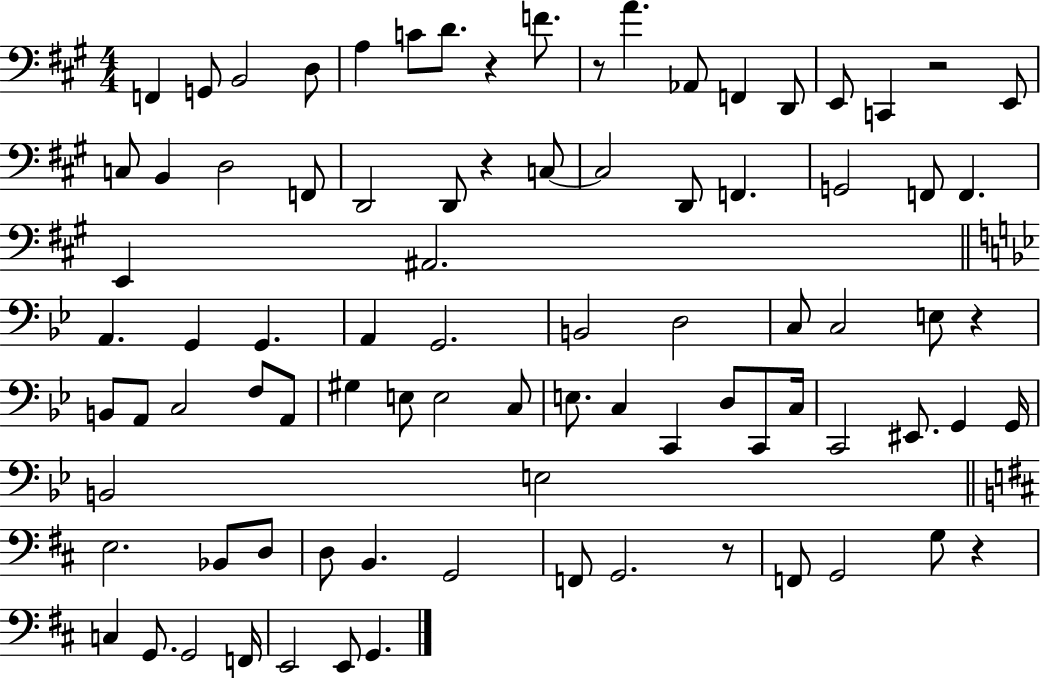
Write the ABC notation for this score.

X:1
T:
M:4/4
L:1/8
K:A clef=bass
=F,,2 =G,, B,,4 D, | A,2 =C D3/2 z2 =F3/2 | z A3 _A,, =F,,2 D,, | E,, =C,,2 z4 E,, |
=C, B,,2 D,4 =F,, | D,,4 D,, z2 =C,- | =C,4 D,, =F,,3 | =G,,4 =F,, =F,,3 |
E,,2 ^A,,6 ||
K:Gm clef=bass
A,,3 G,,2 G,,3 | A,,2 G,,6 | =B,,4 D,4 | C, C,4 =E, z2 |
=B,, A,, C,4 F, A,, | ^G,2 =E, =E,4 C, | =E,3/2 C,2 C,,2 D, C,, C,/2 | C,,4 ^E,,3/2 G,,2 G,,/2 |
=B,,4 =E,4 ||
K:D clef=bass
E,6 _B,, D, | D, B,,3 G,,4 | =F,, G,,6 z | =F,, G,,4 G, z2 |
=C,2 G,,3/2 G,,4 =F,,/2 | E,,4 E,, G,,3 |]